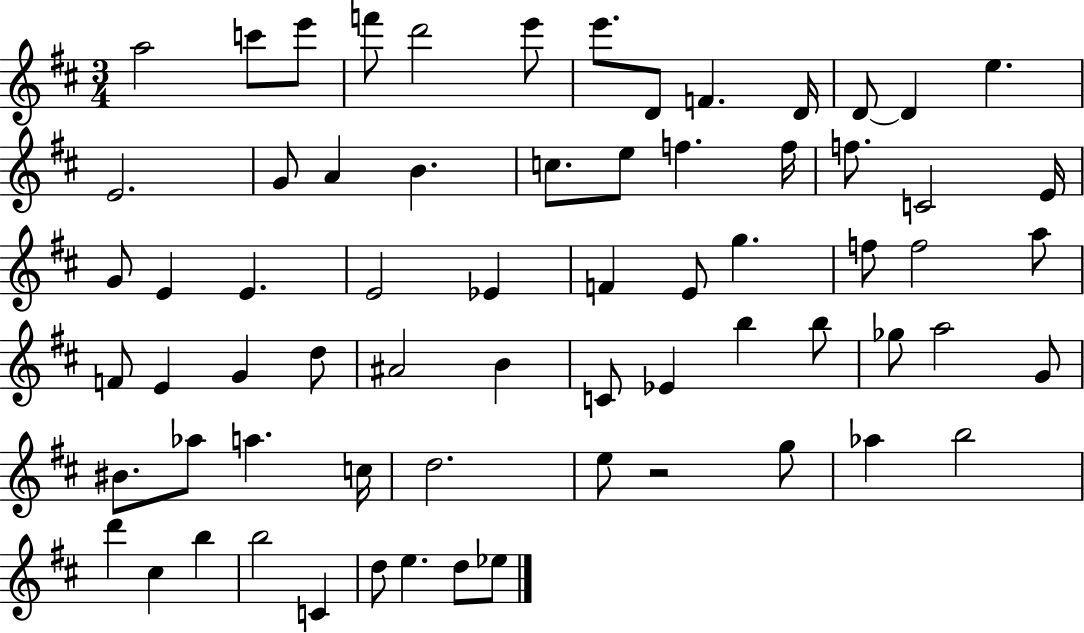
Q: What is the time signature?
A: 3/4